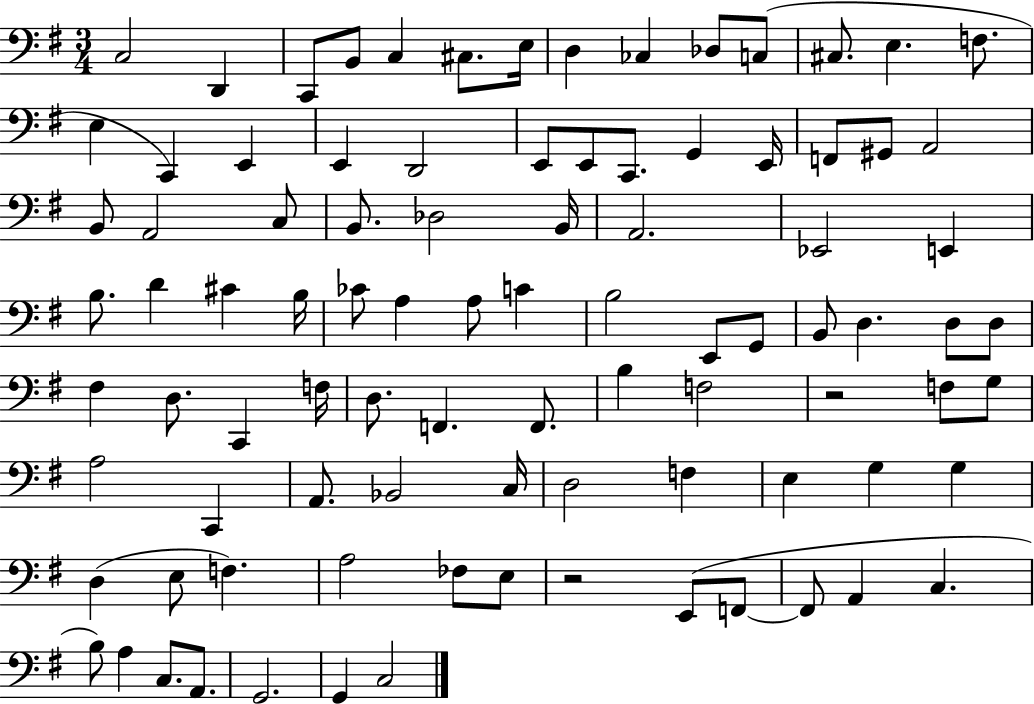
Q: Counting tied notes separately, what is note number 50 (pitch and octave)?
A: D3